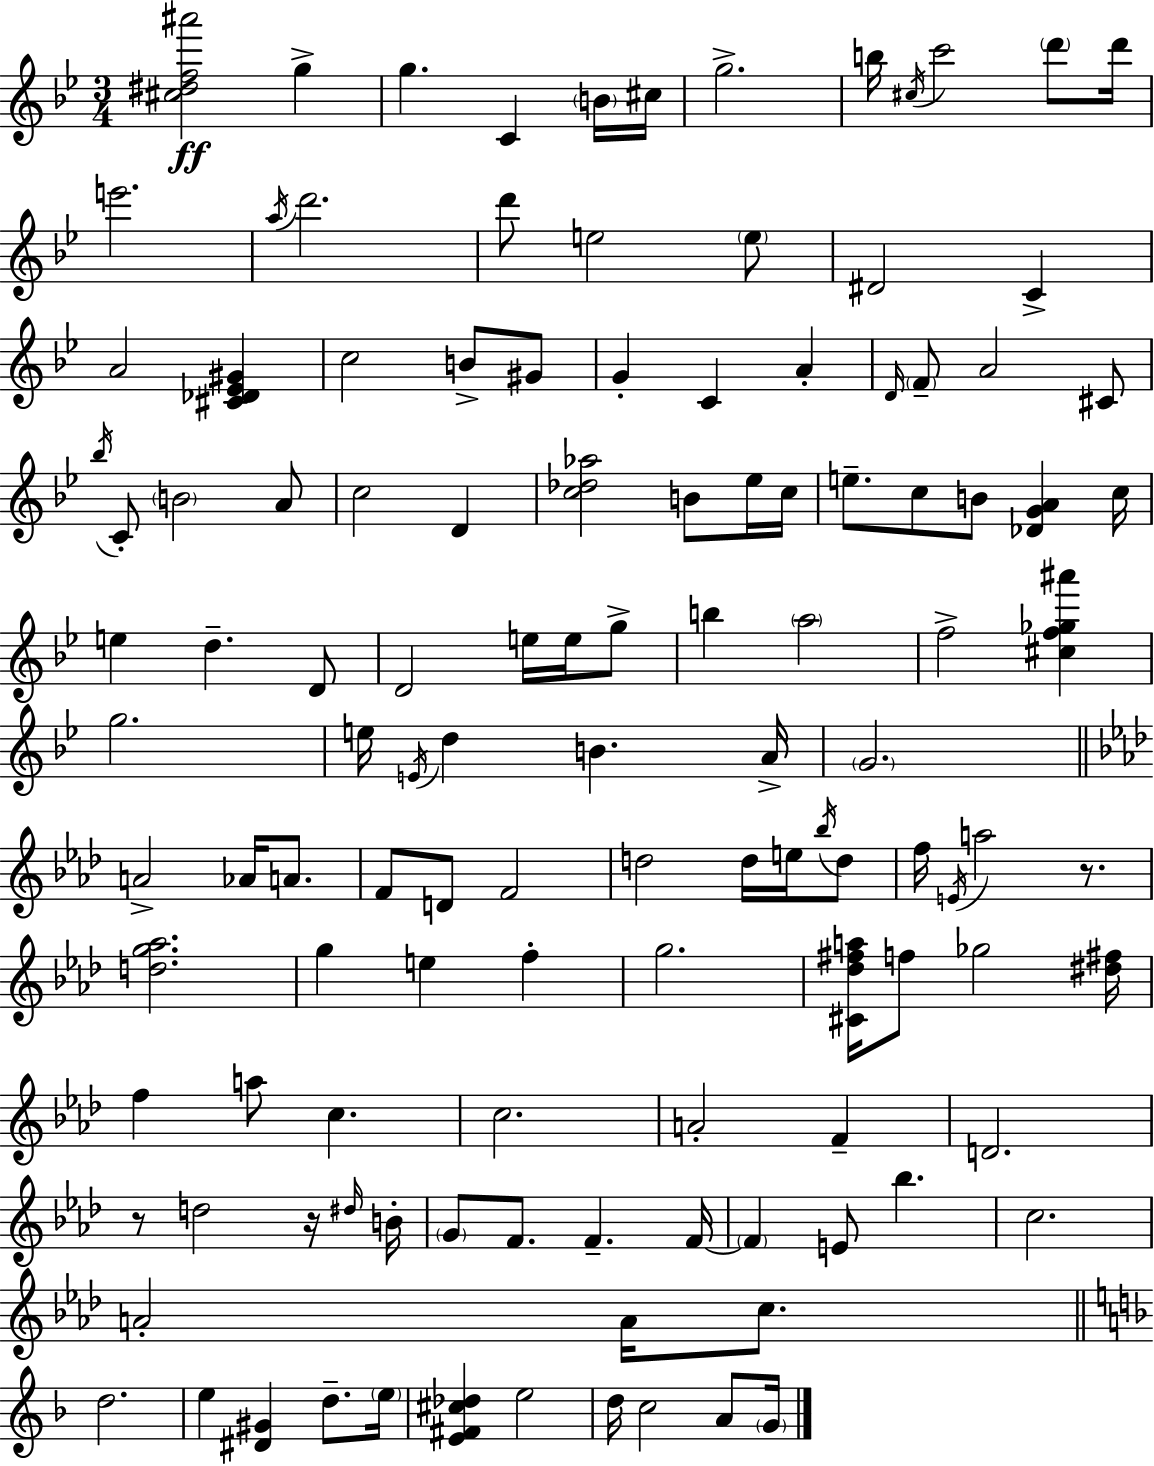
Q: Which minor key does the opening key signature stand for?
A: G minor